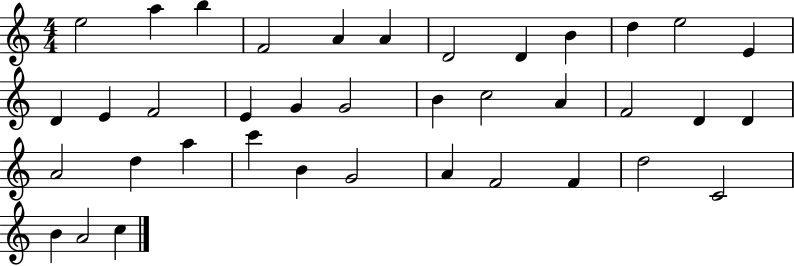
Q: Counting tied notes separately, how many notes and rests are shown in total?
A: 38